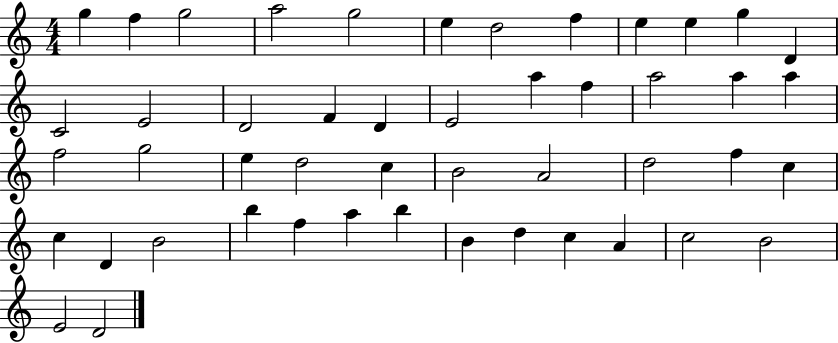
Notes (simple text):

G5/q F5/q G5/h A5/h G5/h E5/q D5/h F5/q E5/q E5/q G5/q D4/q C4/h E4/h D4/h F4/q D4/q E4/h A5/q F5/q A5/h A5/q A5/q F5/h G5/h E5/q D5/h C5/q B4/h A4/h D5/h F5/q C5/q C5/q D4/q B4/h B5/q F5/q A5/q B5/q B4/q D5/q C5/q A4/q C5/h B4/h E4/h D4/h